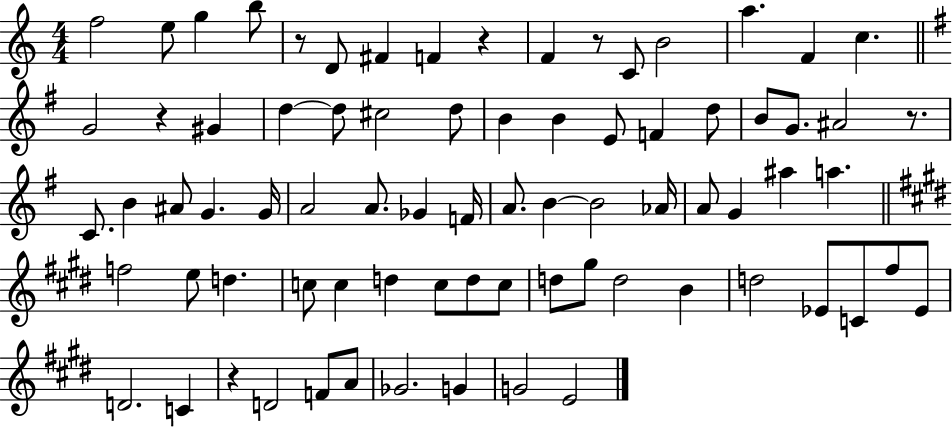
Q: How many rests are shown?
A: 6